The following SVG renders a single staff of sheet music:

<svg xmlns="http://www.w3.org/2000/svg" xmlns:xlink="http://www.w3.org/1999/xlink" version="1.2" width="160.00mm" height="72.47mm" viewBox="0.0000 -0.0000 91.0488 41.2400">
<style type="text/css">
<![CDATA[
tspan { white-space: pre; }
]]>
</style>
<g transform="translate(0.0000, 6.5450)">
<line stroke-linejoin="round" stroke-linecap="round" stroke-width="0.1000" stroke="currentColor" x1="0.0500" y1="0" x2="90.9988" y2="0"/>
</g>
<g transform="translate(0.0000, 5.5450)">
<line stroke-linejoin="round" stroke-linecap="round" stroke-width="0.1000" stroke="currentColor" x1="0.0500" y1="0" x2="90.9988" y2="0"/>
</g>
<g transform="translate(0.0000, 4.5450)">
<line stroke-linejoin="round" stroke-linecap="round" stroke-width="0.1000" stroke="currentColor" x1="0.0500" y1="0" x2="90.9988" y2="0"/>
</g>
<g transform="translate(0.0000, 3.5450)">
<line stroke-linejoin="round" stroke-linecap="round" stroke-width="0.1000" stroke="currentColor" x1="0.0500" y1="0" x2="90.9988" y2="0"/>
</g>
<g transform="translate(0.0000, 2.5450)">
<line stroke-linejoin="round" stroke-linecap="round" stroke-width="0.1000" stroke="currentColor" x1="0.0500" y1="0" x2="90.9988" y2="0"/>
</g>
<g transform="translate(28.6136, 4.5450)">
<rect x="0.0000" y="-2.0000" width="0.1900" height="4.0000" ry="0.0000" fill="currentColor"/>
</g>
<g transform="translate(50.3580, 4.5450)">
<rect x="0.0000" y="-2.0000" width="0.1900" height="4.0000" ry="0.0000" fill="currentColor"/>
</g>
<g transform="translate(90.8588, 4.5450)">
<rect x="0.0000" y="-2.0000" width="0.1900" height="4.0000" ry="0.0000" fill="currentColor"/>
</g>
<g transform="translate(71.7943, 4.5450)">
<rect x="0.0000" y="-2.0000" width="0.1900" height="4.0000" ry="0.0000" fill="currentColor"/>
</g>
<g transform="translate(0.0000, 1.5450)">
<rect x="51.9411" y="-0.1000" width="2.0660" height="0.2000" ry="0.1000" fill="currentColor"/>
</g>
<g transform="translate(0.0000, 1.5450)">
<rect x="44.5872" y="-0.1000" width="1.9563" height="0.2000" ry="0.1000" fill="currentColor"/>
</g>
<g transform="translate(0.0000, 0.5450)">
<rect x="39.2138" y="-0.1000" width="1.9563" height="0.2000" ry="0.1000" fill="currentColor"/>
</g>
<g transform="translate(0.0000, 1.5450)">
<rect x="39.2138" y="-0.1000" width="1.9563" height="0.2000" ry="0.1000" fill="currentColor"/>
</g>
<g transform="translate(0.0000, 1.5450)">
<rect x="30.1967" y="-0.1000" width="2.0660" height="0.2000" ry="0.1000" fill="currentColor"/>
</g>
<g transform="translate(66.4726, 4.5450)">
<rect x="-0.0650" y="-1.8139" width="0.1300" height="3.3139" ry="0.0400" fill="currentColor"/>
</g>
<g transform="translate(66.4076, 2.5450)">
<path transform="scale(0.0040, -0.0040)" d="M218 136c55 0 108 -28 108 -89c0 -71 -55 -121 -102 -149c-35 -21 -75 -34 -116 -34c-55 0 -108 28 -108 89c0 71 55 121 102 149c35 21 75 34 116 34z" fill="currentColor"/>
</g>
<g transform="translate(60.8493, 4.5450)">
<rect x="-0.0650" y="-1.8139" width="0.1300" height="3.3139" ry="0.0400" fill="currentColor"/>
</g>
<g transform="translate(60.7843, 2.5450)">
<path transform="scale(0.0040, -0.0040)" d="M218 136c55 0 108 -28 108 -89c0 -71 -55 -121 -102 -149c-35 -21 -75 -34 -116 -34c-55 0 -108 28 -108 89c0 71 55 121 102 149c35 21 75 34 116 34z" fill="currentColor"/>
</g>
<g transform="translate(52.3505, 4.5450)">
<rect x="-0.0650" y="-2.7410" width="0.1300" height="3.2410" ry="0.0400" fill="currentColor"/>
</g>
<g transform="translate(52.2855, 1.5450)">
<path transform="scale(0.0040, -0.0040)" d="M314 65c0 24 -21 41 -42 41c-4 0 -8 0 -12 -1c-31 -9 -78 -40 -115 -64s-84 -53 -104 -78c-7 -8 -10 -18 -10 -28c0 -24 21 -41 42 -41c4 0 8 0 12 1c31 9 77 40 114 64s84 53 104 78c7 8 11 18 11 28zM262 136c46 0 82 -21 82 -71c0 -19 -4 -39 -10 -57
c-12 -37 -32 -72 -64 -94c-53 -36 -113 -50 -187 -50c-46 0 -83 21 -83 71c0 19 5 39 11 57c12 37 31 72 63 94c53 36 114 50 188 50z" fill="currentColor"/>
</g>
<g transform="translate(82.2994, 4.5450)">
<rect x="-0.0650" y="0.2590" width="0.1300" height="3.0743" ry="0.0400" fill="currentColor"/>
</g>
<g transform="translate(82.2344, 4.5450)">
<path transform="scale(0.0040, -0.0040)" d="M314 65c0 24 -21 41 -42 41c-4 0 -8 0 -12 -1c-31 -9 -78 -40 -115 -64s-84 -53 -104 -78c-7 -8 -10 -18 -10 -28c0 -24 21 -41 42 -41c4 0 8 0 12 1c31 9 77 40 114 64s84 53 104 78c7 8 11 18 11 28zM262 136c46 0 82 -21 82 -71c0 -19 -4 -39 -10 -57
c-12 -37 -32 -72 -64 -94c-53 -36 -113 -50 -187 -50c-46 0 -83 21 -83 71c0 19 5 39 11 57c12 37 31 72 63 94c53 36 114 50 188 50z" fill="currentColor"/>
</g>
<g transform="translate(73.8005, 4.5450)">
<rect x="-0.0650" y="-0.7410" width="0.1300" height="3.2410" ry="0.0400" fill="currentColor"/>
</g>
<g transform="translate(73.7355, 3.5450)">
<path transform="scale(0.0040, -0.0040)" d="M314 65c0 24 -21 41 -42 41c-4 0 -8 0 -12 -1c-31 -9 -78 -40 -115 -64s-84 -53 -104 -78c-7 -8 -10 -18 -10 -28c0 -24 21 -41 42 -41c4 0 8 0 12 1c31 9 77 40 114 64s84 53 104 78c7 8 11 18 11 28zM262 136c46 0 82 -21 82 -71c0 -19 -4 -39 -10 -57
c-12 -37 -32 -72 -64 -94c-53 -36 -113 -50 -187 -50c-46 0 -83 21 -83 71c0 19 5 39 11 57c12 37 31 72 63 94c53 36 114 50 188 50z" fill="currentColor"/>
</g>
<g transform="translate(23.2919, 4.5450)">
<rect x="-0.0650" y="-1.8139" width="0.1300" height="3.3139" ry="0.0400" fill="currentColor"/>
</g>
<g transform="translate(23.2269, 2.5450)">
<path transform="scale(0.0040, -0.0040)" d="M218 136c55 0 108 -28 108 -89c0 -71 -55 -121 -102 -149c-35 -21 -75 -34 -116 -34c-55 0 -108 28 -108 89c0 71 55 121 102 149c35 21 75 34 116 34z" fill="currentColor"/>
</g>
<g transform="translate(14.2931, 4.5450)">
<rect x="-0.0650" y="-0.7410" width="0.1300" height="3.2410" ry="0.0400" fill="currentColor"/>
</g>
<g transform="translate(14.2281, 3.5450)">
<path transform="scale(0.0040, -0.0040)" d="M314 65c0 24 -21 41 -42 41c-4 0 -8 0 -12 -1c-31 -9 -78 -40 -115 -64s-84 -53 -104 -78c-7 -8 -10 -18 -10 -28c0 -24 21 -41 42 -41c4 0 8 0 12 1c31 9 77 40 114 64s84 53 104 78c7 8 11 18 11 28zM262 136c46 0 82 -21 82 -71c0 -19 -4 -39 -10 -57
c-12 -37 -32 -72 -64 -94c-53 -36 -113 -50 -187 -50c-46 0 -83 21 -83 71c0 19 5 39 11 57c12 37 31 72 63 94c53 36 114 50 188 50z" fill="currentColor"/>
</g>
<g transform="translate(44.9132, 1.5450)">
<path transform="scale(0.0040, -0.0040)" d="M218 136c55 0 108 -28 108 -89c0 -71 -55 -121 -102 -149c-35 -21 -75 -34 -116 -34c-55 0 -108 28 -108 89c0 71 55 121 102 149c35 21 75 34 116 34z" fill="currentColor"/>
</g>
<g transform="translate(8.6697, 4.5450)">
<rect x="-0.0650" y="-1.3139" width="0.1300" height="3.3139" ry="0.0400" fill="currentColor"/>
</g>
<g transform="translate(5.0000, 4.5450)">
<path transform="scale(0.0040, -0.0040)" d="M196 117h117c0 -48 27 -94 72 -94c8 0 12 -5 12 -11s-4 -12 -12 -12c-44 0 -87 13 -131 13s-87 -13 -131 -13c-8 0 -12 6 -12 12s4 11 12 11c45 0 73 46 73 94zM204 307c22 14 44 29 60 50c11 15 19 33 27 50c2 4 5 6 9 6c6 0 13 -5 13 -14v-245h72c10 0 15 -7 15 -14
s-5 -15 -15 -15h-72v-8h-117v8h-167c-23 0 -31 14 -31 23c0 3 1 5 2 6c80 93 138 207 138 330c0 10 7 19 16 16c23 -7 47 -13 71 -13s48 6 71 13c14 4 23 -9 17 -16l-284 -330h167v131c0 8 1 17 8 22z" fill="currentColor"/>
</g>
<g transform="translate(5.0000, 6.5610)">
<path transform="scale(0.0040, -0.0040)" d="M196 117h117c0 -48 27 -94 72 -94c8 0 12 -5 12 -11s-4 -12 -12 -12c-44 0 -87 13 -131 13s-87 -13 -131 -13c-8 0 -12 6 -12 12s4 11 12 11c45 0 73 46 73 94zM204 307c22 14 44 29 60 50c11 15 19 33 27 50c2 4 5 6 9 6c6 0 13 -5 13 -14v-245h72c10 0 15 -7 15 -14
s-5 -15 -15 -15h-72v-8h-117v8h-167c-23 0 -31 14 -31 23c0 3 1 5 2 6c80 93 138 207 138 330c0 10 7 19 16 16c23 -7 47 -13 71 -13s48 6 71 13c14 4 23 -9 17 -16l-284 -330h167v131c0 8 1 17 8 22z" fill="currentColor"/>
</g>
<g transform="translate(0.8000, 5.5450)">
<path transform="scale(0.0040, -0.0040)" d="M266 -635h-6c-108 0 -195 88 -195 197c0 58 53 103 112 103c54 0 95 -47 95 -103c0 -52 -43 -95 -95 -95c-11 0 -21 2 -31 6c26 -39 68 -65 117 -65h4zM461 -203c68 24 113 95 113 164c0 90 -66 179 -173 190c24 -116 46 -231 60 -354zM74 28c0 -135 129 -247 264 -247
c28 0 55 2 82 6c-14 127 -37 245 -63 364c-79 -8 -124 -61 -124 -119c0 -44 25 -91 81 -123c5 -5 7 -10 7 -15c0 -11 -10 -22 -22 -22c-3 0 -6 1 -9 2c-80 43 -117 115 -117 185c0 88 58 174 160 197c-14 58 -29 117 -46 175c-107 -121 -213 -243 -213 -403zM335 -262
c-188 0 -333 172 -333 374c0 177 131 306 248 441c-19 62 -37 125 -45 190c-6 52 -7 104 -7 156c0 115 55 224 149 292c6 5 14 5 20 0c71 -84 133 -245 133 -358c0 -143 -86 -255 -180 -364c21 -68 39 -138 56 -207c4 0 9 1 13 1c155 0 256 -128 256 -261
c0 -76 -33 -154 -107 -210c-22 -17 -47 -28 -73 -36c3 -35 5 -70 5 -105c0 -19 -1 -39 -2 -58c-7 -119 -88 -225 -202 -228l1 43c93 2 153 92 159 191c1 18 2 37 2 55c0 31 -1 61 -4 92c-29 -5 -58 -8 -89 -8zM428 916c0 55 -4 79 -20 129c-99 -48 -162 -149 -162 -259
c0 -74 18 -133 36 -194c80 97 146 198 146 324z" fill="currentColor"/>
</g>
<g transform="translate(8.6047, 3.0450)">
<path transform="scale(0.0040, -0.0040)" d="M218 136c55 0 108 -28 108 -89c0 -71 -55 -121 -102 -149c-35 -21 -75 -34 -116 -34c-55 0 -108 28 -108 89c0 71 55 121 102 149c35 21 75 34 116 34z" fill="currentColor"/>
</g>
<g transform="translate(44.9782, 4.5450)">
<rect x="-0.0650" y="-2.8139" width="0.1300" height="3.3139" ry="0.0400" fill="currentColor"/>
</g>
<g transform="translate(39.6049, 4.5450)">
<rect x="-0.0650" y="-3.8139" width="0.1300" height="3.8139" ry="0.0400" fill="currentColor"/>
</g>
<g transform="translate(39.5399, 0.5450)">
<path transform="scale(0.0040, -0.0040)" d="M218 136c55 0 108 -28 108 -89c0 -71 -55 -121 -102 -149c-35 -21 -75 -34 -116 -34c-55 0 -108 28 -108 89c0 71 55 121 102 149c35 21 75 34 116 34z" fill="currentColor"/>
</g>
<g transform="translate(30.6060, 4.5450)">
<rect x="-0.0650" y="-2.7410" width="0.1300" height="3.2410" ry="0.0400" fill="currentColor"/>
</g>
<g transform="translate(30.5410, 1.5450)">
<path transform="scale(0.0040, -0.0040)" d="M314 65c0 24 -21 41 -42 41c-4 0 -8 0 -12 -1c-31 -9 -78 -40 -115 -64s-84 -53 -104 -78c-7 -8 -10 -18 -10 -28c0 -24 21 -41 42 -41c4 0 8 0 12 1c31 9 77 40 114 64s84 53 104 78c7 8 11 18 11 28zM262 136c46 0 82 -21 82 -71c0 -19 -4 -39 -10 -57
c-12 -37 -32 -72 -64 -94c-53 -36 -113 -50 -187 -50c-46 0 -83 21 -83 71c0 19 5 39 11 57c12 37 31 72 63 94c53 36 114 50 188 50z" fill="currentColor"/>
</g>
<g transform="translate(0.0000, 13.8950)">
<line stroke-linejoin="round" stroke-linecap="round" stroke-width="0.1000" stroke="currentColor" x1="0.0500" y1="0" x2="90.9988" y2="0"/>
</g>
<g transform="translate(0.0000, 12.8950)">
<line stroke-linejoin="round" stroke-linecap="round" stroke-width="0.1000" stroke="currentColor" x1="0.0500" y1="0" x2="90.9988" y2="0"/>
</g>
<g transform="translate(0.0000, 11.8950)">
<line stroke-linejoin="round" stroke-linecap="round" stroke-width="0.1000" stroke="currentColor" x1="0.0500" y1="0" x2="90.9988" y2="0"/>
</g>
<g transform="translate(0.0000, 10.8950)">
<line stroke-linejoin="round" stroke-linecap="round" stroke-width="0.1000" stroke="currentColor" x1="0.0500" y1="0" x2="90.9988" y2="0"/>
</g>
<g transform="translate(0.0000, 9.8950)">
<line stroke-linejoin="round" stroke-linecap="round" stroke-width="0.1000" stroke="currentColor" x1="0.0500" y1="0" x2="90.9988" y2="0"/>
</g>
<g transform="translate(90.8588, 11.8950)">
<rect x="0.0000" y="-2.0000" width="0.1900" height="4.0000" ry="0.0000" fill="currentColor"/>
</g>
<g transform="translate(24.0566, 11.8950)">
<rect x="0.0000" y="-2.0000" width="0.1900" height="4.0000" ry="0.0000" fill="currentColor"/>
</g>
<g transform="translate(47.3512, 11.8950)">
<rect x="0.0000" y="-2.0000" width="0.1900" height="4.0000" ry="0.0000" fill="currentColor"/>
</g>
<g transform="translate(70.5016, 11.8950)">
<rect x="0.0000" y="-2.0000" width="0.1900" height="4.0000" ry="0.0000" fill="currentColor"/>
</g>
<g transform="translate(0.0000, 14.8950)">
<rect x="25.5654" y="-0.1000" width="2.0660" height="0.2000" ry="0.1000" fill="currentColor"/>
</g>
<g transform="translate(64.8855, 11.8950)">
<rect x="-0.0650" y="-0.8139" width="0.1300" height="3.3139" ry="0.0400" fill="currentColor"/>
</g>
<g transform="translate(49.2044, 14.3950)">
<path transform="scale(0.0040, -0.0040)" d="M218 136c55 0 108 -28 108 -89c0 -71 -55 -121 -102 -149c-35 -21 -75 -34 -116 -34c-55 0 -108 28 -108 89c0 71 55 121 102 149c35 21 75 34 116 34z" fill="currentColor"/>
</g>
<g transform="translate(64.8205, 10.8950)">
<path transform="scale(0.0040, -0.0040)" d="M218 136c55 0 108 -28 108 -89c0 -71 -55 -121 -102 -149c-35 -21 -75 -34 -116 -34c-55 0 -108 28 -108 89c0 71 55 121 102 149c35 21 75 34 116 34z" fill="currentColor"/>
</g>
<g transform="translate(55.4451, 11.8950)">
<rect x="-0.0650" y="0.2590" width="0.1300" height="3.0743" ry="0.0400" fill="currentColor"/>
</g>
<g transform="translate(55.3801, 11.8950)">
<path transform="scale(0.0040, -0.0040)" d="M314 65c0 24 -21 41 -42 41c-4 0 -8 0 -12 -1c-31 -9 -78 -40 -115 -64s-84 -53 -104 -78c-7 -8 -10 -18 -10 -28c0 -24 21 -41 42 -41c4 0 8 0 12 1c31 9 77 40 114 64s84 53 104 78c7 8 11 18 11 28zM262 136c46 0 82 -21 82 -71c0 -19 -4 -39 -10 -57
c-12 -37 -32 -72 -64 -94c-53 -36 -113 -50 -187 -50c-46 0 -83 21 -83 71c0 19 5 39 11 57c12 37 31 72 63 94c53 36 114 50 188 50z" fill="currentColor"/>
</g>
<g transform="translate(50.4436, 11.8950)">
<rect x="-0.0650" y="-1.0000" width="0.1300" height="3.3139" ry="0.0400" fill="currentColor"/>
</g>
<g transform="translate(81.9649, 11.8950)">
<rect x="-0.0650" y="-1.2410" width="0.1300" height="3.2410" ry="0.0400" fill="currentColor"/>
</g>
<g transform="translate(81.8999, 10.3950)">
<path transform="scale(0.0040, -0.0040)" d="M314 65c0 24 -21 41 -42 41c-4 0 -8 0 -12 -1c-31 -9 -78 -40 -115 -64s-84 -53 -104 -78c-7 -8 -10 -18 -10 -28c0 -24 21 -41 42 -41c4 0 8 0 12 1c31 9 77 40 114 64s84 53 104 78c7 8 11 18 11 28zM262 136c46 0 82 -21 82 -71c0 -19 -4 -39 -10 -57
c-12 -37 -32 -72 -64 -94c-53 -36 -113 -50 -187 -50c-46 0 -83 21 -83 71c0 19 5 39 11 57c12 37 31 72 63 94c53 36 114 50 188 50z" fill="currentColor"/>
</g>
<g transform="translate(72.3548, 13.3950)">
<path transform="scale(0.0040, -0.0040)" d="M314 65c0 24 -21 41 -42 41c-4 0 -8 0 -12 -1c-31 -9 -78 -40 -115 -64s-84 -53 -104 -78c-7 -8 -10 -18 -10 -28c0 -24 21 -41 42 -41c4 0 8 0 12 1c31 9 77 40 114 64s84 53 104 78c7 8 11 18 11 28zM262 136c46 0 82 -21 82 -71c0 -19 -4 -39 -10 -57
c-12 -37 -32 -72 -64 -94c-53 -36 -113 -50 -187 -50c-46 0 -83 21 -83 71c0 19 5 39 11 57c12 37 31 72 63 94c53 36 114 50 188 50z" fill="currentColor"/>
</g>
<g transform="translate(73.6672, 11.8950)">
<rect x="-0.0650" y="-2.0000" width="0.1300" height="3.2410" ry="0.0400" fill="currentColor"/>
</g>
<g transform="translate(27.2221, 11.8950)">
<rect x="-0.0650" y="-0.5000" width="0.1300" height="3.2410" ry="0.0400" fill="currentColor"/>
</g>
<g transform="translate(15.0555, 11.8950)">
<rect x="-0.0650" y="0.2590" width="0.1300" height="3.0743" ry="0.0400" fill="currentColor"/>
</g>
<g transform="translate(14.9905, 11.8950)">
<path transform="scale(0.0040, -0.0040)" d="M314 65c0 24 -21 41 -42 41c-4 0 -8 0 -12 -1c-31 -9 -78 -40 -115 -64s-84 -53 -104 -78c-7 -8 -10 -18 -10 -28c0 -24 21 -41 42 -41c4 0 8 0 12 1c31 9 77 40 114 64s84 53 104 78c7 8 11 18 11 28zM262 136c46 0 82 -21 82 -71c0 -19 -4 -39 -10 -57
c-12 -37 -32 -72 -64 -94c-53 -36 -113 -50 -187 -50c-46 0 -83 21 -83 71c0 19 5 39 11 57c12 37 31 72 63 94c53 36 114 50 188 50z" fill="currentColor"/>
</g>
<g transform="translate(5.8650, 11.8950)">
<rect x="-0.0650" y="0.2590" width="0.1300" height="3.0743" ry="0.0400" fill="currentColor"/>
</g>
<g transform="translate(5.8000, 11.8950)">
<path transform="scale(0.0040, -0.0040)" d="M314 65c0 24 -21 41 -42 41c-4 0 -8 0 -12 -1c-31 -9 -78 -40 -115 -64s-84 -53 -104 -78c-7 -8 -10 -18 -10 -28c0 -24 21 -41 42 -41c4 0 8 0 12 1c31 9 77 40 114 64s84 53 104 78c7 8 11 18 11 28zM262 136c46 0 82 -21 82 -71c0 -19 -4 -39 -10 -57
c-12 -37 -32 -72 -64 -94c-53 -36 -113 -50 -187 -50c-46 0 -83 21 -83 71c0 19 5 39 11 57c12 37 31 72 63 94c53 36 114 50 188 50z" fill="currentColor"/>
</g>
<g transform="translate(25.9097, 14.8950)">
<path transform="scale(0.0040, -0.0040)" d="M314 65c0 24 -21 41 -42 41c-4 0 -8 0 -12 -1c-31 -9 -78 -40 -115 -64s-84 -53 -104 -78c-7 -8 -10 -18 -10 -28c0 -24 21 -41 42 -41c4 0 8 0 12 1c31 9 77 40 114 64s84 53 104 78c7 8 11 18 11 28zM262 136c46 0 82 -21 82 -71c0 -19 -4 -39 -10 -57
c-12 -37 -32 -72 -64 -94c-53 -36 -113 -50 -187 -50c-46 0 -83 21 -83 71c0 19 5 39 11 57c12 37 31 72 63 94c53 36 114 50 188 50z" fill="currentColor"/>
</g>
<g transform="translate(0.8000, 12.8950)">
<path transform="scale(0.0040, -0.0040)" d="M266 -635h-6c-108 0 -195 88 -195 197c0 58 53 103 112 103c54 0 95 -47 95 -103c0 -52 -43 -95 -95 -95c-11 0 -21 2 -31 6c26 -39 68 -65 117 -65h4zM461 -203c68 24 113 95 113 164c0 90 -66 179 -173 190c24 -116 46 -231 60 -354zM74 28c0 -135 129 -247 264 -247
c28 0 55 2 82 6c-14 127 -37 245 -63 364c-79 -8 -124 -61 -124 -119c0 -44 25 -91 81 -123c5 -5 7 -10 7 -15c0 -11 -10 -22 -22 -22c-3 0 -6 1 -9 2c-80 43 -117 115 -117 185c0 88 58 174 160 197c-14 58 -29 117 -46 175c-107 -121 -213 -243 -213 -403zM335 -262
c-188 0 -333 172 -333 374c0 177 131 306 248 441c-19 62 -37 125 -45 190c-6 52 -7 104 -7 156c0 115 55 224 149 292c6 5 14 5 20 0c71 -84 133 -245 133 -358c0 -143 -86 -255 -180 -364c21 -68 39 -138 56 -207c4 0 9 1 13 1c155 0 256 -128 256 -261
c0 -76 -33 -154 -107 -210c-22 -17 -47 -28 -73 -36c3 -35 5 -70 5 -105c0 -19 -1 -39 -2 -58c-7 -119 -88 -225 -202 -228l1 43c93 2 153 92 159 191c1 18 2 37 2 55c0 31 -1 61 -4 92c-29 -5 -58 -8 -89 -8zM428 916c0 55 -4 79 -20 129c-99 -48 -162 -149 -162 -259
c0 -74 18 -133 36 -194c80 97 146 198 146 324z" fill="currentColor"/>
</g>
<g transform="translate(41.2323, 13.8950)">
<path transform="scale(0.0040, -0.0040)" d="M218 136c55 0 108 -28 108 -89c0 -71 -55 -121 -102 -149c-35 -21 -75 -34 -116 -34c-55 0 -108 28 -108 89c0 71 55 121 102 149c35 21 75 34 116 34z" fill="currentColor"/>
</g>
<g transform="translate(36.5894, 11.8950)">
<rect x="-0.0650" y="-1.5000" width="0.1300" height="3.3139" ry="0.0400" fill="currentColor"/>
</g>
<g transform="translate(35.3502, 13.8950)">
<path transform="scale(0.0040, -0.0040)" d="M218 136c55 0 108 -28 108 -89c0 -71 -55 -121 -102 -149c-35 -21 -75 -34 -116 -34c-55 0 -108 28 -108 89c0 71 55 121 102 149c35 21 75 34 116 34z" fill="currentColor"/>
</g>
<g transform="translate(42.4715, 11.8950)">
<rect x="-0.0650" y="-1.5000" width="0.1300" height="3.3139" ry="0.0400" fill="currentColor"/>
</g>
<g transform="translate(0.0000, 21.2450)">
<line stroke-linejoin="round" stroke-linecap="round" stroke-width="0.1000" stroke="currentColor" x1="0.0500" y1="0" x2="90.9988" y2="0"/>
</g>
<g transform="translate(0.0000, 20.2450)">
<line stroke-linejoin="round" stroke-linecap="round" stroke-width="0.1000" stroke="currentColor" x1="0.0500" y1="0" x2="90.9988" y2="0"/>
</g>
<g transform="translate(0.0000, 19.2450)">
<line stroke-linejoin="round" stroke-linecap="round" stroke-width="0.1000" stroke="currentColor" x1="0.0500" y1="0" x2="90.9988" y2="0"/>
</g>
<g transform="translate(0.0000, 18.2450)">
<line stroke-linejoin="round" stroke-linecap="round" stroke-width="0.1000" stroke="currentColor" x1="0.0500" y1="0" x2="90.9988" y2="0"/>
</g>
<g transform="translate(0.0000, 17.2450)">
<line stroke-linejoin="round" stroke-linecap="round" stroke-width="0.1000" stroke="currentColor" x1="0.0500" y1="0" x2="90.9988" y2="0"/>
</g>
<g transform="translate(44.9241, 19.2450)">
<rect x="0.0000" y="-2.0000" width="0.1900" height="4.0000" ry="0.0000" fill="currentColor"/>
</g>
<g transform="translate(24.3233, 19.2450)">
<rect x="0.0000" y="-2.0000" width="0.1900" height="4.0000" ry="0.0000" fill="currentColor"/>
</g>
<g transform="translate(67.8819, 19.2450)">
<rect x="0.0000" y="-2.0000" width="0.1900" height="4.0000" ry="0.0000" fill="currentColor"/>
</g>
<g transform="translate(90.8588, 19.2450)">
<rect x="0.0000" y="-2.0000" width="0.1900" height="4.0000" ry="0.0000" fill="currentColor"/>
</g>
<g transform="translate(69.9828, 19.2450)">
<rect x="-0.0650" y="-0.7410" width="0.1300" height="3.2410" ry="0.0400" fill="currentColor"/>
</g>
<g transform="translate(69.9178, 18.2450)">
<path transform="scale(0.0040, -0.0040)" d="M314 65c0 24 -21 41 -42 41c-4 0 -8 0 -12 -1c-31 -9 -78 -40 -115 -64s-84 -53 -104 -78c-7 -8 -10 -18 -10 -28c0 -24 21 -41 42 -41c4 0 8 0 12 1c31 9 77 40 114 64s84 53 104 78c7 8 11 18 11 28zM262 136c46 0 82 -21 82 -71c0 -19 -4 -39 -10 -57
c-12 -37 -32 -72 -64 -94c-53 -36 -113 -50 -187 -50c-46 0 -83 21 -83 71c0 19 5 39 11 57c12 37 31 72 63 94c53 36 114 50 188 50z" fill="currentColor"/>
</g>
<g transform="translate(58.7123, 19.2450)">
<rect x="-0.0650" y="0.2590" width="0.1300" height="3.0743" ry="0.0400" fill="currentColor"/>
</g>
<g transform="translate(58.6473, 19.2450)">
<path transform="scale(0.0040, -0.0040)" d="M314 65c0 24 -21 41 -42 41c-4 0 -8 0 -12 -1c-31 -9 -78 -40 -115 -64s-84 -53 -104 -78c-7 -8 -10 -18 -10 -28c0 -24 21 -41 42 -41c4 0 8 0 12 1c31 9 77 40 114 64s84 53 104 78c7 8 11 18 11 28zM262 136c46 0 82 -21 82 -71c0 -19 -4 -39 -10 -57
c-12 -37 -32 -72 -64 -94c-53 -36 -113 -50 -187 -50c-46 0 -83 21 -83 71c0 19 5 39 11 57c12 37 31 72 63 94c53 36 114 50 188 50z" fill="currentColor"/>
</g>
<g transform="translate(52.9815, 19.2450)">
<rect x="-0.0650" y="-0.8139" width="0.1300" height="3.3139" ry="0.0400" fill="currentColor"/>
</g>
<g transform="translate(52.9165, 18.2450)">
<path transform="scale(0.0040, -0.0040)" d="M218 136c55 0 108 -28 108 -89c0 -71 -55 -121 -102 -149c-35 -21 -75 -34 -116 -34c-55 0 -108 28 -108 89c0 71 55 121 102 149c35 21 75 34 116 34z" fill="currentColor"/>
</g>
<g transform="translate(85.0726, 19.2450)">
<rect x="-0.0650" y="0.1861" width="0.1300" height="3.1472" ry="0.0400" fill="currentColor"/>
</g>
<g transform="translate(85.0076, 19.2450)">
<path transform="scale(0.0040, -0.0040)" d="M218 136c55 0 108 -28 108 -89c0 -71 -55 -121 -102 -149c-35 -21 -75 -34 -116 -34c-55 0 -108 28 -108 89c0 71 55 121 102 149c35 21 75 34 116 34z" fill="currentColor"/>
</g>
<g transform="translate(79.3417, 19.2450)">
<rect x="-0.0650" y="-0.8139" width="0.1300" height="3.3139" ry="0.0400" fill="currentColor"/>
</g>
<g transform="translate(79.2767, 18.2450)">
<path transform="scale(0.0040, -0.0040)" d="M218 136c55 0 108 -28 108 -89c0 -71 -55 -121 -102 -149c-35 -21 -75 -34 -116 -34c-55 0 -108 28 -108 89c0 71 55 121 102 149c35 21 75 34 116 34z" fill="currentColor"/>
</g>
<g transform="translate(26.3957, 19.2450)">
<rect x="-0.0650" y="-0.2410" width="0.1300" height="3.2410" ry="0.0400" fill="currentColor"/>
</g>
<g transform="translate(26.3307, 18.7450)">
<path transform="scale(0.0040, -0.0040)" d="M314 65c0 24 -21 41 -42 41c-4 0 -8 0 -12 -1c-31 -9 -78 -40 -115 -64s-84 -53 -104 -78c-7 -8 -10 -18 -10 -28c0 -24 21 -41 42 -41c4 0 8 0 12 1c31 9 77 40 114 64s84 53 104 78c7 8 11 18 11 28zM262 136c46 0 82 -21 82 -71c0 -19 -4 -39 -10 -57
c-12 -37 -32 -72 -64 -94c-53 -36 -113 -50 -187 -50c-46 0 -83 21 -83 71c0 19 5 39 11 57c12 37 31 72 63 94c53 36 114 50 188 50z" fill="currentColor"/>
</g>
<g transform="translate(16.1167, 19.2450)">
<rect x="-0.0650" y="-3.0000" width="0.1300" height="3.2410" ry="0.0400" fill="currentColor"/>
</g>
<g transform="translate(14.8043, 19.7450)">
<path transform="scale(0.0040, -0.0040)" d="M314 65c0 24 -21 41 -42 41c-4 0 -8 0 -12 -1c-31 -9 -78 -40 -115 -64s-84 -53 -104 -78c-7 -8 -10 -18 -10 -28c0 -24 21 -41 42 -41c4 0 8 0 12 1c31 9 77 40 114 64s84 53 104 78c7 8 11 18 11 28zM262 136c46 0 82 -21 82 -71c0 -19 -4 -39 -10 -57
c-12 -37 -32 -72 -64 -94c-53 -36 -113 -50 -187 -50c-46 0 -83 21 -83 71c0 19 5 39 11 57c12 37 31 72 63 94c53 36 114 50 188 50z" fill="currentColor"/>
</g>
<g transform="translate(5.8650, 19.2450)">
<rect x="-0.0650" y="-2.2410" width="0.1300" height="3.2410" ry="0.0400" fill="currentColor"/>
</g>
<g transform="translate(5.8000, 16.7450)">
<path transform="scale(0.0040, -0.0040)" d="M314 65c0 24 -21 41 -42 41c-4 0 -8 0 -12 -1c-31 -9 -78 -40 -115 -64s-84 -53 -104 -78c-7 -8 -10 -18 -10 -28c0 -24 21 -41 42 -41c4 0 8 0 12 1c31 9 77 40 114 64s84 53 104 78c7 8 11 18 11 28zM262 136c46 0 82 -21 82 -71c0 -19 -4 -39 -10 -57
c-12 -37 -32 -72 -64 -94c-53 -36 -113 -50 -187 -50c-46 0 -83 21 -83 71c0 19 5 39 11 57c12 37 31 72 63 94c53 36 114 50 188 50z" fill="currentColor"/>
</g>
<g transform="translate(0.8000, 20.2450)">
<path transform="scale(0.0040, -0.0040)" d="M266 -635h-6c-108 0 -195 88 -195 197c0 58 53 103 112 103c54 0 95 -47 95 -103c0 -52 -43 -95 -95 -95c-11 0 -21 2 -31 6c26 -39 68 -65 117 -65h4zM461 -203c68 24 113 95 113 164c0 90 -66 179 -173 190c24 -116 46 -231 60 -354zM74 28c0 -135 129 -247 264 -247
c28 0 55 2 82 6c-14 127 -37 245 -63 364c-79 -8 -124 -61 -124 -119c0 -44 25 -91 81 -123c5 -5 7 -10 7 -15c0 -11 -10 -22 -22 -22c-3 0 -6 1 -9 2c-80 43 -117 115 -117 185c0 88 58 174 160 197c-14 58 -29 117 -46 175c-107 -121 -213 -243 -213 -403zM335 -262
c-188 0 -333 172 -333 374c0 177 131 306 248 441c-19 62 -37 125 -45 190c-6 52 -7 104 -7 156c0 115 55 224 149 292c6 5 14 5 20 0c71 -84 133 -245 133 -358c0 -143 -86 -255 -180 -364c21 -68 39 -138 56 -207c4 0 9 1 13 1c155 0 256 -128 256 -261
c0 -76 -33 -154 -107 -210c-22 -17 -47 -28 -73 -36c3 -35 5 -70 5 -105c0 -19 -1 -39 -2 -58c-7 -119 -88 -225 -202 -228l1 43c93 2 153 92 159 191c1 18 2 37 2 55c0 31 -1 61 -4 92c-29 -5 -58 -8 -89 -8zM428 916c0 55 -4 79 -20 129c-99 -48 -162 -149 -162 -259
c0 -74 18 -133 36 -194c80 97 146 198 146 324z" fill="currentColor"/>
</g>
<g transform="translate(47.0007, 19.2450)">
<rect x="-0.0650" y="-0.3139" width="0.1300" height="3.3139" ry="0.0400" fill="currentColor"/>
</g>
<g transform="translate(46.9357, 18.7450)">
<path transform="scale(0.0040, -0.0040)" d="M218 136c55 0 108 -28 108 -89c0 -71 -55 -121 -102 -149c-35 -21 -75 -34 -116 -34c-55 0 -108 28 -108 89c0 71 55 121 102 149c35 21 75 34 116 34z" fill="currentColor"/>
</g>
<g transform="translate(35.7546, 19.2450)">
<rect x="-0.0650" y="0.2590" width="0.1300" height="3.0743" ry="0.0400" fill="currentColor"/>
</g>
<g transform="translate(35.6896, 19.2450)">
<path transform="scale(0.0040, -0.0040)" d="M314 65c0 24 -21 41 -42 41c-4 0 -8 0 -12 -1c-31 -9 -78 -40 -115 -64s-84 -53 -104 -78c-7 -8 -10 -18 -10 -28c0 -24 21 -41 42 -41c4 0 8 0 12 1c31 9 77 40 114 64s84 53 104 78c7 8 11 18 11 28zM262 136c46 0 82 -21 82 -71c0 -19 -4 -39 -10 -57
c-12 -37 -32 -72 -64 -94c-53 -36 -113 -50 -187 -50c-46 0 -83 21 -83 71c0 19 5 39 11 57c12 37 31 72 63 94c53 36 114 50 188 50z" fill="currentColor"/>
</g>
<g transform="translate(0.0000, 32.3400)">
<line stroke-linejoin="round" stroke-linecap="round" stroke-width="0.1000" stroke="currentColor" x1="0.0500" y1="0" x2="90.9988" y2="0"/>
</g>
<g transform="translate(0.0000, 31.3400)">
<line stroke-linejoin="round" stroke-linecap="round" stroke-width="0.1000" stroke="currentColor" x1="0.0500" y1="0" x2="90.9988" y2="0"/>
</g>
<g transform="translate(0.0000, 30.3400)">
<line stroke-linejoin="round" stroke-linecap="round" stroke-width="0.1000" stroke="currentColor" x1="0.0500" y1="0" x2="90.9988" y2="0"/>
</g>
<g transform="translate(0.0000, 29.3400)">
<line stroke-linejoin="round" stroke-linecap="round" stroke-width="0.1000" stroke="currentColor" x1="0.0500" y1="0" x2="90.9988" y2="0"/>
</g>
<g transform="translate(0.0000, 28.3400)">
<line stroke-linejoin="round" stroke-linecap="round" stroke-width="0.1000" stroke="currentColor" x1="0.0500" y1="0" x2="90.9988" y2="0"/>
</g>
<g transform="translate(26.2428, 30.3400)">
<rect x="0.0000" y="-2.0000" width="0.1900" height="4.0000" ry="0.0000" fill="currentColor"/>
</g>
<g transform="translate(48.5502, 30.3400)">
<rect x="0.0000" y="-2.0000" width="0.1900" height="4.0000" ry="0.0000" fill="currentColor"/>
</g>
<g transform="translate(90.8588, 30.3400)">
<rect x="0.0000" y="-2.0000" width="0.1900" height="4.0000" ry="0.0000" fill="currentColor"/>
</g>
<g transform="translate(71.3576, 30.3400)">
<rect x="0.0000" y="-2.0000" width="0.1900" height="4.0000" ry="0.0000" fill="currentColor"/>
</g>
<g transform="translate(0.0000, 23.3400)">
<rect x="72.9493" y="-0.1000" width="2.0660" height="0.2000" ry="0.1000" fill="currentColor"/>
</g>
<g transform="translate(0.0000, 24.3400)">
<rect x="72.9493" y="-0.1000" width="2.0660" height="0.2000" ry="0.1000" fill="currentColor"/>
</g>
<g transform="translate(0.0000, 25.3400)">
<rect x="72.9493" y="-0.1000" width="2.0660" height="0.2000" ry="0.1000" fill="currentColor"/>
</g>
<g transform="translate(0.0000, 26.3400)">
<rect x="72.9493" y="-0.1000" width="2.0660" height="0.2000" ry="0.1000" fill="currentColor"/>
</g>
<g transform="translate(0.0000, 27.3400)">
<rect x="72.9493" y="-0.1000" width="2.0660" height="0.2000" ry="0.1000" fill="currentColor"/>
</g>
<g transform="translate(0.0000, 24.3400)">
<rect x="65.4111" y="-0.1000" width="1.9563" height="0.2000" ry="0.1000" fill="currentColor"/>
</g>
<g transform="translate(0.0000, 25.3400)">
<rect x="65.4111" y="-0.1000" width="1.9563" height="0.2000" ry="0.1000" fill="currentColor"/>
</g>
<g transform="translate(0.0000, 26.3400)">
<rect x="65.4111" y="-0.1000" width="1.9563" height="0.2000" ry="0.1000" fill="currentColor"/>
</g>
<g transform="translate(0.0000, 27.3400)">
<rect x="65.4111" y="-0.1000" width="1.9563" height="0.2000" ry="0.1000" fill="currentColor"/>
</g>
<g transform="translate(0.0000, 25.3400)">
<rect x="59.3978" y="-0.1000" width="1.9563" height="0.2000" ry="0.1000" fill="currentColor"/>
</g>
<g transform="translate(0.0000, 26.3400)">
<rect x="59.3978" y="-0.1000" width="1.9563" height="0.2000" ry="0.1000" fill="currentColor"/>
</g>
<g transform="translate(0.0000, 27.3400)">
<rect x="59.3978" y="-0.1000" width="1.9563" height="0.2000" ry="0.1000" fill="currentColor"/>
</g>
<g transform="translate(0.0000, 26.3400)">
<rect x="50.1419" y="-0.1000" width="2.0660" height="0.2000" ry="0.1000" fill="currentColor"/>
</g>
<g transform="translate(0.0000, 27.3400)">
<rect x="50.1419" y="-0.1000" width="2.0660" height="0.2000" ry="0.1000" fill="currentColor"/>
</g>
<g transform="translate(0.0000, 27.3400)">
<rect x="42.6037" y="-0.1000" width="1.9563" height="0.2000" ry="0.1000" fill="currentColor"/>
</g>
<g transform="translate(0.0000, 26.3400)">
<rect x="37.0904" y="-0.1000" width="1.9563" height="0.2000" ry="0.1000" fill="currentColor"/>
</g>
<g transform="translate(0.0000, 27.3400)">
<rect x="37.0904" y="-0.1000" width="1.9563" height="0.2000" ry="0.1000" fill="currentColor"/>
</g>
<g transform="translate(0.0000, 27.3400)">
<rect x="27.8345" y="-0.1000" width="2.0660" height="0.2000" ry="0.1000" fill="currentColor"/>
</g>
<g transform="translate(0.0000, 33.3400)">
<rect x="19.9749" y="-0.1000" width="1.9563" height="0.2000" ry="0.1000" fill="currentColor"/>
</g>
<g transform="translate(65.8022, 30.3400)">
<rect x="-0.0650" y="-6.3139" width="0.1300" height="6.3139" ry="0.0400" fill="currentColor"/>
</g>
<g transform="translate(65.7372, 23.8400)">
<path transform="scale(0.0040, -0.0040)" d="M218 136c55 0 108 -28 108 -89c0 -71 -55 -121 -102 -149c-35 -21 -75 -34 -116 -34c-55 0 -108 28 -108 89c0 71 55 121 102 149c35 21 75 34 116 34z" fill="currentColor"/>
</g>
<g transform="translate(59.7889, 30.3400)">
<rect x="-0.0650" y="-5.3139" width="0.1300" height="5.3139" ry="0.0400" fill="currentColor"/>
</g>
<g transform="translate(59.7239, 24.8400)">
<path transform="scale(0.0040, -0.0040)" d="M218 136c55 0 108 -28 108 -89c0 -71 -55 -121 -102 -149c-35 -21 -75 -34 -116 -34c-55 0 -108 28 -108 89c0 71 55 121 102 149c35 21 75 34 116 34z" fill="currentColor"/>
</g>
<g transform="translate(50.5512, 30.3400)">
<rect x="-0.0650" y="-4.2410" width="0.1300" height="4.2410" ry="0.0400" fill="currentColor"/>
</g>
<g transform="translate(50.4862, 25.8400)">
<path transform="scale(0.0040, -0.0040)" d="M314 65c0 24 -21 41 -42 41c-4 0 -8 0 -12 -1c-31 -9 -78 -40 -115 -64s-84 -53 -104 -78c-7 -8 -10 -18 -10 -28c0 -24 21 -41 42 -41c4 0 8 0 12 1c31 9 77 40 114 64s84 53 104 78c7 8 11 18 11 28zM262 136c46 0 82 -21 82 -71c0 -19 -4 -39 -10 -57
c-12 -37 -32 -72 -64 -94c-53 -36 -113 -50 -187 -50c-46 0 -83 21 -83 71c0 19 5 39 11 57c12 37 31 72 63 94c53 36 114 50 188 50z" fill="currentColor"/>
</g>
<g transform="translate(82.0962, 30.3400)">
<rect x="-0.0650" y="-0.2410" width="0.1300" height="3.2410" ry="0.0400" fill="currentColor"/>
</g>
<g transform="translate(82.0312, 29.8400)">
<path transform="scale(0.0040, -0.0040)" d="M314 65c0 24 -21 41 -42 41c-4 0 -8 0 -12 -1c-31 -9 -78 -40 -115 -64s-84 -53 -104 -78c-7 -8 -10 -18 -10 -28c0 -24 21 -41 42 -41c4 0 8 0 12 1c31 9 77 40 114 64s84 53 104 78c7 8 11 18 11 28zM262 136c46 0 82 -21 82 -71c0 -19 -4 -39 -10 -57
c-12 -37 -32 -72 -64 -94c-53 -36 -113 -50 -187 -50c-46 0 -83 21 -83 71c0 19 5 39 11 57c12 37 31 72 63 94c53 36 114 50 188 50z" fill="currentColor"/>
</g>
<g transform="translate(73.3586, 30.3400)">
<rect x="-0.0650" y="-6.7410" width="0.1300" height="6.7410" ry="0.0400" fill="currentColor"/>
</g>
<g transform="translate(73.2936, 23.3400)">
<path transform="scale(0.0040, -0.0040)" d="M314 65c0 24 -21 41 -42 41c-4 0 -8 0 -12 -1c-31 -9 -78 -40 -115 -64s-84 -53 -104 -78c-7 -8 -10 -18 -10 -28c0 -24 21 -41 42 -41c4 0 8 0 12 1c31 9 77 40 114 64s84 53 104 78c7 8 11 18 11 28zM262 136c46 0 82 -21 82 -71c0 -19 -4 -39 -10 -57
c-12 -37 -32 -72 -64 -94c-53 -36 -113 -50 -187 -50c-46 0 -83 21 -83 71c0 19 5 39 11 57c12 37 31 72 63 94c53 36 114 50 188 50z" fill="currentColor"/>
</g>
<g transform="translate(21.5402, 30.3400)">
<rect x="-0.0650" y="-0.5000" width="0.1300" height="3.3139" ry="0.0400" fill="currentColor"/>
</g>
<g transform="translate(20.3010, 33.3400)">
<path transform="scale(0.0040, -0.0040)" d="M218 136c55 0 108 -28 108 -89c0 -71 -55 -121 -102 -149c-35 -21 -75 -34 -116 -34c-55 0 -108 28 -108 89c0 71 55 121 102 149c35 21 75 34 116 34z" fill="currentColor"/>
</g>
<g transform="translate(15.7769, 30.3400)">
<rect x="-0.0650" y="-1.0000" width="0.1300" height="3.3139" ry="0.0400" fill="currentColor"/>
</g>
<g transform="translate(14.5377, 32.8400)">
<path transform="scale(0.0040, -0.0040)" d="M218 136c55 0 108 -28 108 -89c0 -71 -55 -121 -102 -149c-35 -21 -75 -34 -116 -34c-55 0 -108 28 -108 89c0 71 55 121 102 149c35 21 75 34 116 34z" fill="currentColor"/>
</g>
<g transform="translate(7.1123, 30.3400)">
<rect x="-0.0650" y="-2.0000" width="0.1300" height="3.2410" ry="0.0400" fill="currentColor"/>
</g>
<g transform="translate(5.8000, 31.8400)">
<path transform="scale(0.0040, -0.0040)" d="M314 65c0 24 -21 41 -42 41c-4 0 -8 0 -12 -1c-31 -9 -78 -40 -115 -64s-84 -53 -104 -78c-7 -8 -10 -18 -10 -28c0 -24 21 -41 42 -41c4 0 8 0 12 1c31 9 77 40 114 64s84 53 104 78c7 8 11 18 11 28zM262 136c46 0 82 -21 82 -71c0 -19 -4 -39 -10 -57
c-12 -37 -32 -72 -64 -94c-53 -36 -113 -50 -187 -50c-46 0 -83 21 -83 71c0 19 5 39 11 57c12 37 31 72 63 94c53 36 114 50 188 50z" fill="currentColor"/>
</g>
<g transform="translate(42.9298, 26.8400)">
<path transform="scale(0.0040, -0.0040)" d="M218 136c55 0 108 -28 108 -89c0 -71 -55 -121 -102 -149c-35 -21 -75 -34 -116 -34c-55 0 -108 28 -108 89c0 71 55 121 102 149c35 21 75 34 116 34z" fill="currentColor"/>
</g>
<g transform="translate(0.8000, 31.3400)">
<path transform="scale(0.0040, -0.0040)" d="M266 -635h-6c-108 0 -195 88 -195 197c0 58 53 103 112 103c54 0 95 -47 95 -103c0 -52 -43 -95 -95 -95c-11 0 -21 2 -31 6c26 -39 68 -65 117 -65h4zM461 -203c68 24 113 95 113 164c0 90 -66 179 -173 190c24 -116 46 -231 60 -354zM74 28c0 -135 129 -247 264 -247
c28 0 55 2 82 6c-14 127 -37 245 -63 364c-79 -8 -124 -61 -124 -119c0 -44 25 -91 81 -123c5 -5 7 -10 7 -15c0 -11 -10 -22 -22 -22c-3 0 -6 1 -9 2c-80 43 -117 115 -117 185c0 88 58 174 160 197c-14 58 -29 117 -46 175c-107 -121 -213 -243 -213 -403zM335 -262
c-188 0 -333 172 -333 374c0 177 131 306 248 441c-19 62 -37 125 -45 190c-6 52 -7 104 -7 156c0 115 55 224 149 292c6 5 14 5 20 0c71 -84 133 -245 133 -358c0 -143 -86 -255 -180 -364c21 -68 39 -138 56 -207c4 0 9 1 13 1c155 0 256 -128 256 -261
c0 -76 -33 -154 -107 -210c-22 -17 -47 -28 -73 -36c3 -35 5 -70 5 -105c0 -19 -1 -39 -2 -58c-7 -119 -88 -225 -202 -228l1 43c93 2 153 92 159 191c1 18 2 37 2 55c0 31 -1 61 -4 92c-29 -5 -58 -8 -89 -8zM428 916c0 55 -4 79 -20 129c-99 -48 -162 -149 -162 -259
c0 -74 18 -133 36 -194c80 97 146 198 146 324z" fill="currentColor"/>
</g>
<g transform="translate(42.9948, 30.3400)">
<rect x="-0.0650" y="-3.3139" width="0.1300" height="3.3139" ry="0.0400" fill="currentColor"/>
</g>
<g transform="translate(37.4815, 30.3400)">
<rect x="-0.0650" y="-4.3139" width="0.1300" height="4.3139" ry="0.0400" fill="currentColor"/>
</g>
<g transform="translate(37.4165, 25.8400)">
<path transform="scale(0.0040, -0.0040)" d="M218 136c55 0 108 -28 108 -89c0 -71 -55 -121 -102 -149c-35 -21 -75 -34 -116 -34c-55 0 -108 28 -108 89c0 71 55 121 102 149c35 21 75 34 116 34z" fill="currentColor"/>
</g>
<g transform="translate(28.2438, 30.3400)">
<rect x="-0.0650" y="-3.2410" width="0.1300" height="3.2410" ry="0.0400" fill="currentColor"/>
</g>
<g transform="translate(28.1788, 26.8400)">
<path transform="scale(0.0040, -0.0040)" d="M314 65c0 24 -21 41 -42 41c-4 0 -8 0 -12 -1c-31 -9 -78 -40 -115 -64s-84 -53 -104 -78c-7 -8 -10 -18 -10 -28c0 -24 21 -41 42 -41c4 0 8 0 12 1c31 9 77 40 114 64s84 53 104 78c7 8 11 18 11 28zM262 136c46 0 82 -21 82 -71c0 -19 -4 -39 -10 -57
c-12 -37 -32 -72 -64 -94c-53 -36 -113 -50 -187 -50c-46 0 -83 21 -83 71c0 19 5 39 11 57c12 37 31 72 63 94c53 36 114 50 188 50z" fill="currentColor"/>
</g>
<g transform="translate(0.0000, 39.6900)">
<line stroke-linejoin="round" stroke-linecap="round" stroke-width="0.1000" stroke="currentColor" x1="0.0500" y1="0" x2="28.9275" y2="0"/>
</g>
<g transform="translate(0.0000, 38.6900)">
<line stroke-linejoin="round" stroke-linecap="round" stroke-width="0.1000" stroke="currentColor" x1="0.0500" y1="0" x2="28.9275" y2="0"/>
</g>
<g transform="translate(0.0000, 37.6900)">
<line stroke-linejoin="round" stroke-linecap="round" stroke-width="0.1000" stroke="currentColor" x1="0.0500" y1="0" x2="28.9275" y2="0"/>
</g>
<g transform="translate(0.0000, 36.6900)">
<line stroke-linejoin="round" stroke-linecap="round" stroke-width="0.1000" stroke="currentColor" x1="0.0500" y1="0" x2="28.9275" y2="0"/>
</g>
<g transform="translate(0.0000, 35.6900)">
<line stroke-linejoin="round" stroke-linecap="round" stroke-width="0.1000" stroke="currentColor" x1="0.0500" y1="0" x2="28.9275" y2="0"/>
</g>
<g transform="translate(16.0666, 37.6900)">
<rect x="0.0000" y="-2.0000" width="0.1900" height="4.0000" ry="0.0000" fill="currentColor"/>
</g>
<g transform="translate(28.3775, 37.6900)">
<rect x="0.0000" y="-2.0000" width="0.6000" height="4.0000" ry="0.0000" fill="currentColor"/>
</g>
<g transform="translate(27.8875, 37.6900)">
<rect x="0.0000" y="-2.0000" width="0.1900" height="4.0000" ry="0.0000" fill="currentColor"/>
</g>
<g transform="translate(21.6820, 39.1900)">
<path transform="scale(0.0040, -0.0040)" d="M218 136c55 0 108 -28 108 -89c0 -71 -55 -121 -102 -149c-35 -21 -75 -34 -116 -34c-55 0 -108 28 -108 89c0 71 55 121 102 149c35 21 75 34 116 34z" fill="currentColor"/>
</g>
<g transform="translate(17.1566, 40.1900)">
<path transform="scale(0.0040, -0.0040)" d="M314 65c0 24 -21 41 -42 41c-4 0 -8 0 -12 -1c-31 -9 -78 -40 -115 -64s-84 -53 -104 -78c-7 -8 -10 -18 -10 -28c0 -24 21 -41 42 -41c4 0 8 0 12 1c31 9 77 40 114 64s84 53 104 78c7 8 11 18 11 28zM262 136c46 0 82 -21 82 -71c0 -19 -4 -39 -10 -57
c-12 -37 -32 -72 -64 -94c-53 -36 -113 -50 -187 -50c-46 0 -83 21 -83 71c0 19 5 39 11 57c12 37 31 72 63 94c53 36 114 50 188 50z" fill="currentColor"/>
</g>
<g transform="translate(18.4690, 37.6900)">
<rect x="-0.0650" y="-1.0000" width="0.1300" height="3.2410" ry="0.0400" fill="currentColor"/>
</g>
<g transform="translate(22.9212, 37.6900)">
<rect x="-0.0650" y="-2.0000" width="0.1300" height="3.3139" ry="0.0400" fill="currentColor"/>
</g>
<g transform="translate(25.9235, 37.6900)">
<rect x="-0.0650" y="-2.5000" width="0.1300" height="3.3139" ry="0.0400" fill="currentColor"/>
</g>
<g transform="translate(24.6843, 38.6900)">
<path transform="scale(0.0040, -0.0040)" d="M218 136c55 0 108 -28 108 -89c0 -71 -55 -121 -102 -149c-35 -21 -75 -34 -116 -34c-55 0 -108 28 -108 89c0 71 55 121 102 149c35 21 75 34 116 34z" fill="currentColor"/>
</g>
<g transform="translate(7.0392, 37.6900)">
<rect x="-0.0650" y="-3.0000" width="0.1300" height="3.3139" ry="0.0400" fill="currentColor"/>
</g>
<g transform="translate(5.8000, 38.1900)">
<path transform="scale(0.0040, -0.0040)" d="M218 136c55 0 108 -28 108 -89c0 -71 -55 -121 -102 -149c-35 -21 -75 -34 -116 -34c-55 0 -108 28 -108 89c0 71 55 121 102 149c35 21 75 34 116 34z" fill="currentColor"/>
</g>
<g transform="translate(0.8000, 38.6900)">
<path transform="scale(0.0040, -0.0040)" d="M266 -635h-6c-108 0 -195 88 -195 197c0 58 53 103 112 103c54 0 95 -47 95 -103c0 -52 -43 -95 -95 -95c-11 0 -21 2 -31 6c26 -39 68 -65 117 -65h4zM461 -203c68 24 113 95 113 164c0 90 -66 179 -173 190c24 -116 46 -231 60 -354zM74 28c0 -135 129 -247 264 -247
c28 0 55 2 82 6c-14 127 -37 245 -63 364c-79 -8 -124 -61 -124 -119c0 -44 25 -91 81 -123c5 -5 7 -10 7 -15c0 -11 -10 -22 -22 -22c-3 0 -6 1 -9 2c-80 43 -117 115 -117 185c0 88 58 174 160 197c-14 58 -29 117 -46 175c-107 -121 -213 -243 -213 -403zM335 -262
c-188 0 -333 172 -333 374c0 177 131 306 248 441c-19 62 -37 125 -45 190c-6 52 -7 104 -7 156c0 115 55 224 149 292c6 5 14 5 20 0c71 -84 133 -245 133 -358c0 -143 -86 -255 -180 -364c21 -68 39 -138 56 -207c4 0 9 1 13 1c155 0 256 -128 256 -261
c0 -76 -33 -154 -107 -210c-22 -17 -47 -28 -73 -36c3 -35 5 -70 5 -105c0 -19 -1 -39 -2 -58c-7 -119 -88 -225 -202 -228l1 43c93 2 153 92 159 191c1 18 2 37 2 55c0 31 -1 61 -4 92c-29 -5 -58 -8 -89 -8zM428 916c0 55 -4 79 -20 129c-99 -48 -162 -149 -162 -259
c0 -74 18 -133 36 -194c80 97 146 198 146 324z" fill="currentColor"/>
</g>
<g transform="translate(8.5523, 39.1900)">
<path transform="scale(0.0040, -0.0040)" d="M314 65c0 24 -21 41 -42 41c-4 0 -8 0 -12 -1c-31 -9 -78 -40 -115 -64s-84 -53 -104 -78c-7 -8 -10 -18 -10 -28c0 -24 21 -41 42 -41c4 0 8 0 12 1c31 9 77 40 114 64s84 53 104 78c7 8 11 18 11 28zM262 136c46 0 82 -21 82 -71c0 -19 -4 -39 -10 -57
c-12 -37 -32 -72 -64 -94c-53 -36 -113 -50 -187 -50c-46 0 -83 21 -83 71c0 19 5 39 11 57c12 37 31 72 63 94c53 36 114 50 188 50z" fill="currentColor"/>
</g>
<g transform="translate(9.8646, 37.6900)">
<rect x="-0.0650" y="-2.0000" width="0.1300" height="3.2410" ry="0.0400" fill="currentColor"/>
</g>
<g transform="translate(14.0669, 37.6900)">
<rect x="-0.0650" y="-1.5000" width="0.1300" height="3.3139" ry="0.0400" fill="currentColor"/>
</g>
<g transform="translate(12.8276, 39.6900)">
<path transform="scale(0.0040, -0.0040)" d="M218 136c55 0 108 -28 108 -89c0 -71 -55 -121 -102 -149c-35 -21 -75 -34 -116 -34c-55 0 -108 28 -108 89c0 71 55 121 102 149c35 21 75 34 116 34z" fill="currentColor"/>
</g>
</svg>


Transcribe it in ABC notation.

X:1
T:
M:4/4
L:1/8
K:C
e2 d4 f2 | a4 c'2 a2 | a4 f2 f2 | d4 B4 |
B4 B4 | C4 E2 E2 | D2 B4 d2 | F4 e4 |
g4 A4 | c4 B4 | c2 d2 B4 | d4 d2 B2 |
F4 D2 C2 | b4 d'2 b2 | d'4 f'2 a'2 | b'4 c4 |
A2 F4 E2 | D4 F2 G2 |]